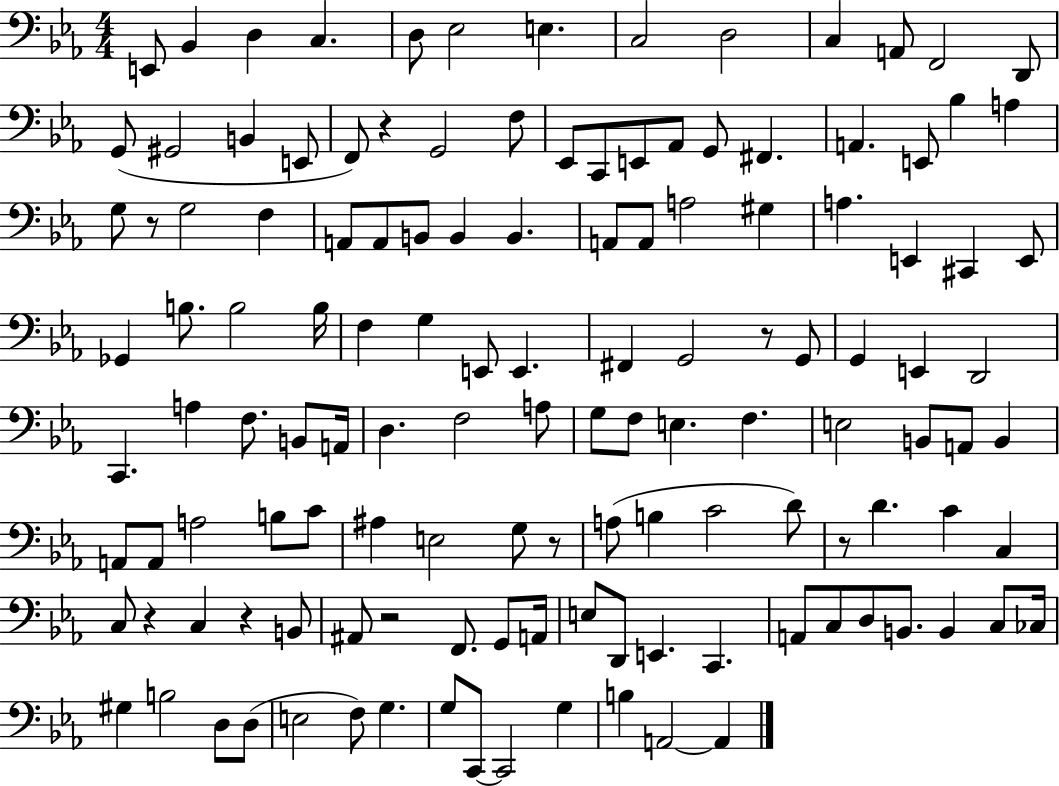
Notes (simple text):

E2/e Bb2/q D3/q C3/q. D3/e Eb3/h E3/q. C3/h D3/h C3/q A2/e F2/h D2/e G2/e G#2/h B2/q E2/e F2/e R/q G2/h F3/e Eb2/e C2/e E2/e Ab2/e G2/e F#2/q. A2/q. E2/e Bb3/q A3/q G3/e R/e G3/h F3/q A2/e A2/e B2/e B2/q B2/q. A2/e A2/e A3/h G#3/q A3/q. E2/q C#2/q E2/e Gb2/q B3/e. B3/h B3/s F3/q G3/q E2/e E2/q. F#2/q G2/h R/e G2/e G2/q E2/q D2/h C2/q. A3/q F3/e. B2/e A2/s D3/q. F3/h A3/e G3/e F3/e E3/q. F3/q. E3/h B2/e A2/e B2/q A2/e A2/e A3/h B3/e C4/e A#3/q E3/h G3/e R/e A3/e B3/q C4/h D4/e R/e D4/q. C4/q C3/q C3/e R/q C3/q R/q B2/e A#2/e R/h F2/e. G2/e A2/s E3/e D2/e E2/q. C2/q. A2/e C3/e D3/e B2/e. B2/q C3/e Cb3/s G#3/q B3/h D3/e D3/e E3/h F3/e G3/q. G3/e C2/e C2/h G3/q B3/q A2/h A2/q